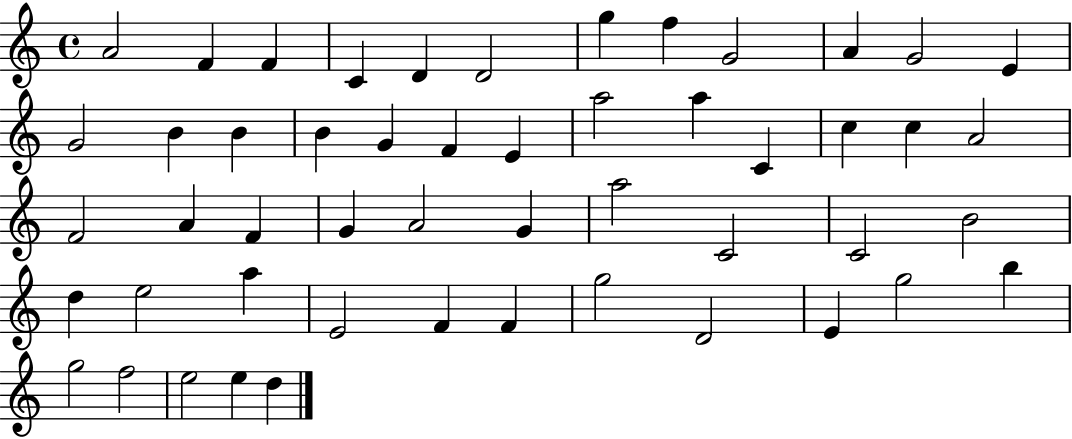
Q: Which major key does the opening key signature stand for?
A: C major